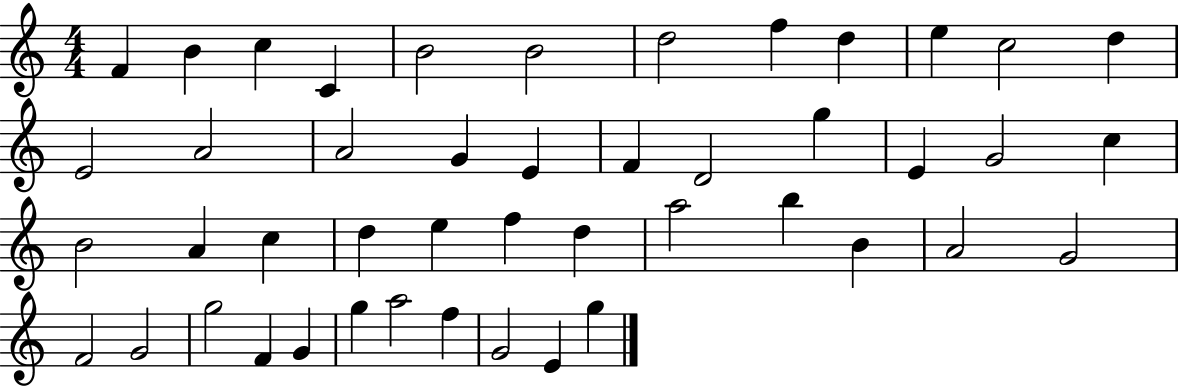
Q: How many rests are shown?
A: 0